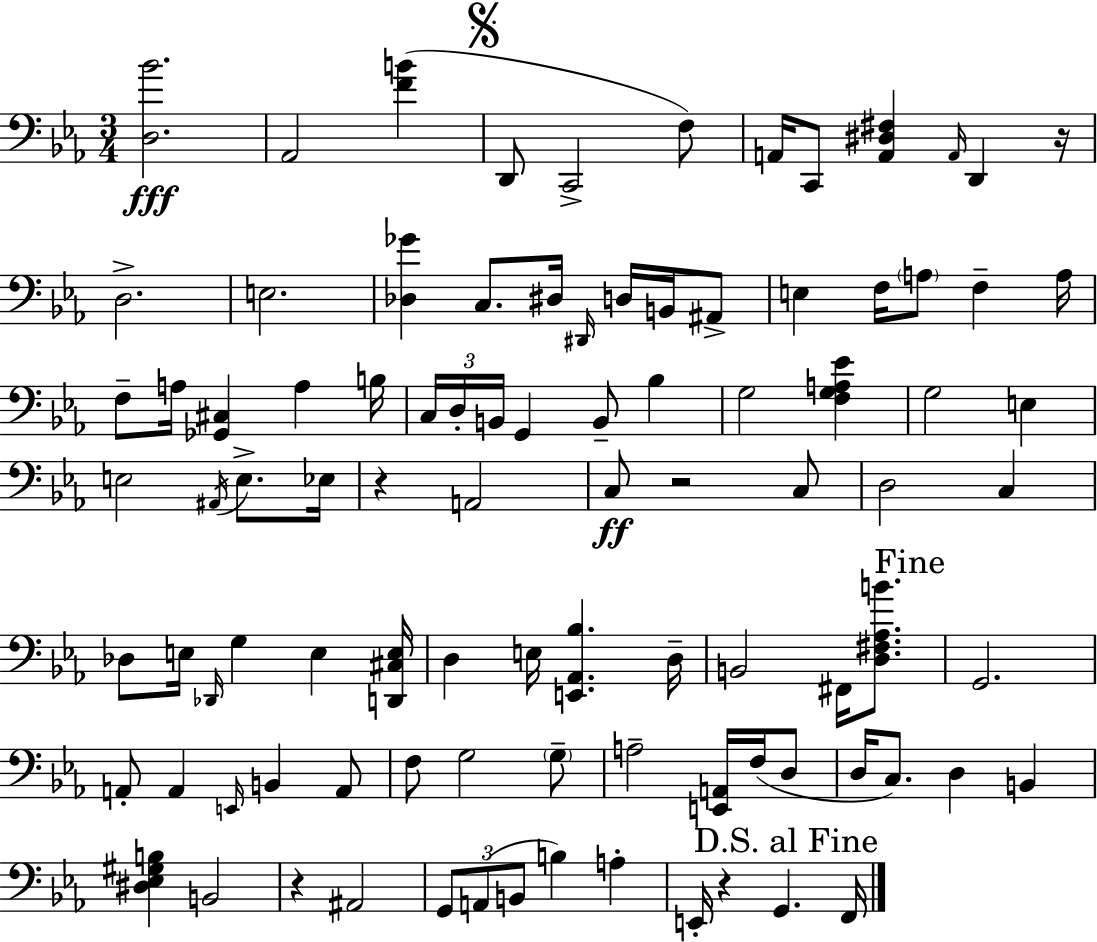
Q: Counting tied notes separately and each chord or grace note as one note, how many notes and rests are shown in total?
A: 95